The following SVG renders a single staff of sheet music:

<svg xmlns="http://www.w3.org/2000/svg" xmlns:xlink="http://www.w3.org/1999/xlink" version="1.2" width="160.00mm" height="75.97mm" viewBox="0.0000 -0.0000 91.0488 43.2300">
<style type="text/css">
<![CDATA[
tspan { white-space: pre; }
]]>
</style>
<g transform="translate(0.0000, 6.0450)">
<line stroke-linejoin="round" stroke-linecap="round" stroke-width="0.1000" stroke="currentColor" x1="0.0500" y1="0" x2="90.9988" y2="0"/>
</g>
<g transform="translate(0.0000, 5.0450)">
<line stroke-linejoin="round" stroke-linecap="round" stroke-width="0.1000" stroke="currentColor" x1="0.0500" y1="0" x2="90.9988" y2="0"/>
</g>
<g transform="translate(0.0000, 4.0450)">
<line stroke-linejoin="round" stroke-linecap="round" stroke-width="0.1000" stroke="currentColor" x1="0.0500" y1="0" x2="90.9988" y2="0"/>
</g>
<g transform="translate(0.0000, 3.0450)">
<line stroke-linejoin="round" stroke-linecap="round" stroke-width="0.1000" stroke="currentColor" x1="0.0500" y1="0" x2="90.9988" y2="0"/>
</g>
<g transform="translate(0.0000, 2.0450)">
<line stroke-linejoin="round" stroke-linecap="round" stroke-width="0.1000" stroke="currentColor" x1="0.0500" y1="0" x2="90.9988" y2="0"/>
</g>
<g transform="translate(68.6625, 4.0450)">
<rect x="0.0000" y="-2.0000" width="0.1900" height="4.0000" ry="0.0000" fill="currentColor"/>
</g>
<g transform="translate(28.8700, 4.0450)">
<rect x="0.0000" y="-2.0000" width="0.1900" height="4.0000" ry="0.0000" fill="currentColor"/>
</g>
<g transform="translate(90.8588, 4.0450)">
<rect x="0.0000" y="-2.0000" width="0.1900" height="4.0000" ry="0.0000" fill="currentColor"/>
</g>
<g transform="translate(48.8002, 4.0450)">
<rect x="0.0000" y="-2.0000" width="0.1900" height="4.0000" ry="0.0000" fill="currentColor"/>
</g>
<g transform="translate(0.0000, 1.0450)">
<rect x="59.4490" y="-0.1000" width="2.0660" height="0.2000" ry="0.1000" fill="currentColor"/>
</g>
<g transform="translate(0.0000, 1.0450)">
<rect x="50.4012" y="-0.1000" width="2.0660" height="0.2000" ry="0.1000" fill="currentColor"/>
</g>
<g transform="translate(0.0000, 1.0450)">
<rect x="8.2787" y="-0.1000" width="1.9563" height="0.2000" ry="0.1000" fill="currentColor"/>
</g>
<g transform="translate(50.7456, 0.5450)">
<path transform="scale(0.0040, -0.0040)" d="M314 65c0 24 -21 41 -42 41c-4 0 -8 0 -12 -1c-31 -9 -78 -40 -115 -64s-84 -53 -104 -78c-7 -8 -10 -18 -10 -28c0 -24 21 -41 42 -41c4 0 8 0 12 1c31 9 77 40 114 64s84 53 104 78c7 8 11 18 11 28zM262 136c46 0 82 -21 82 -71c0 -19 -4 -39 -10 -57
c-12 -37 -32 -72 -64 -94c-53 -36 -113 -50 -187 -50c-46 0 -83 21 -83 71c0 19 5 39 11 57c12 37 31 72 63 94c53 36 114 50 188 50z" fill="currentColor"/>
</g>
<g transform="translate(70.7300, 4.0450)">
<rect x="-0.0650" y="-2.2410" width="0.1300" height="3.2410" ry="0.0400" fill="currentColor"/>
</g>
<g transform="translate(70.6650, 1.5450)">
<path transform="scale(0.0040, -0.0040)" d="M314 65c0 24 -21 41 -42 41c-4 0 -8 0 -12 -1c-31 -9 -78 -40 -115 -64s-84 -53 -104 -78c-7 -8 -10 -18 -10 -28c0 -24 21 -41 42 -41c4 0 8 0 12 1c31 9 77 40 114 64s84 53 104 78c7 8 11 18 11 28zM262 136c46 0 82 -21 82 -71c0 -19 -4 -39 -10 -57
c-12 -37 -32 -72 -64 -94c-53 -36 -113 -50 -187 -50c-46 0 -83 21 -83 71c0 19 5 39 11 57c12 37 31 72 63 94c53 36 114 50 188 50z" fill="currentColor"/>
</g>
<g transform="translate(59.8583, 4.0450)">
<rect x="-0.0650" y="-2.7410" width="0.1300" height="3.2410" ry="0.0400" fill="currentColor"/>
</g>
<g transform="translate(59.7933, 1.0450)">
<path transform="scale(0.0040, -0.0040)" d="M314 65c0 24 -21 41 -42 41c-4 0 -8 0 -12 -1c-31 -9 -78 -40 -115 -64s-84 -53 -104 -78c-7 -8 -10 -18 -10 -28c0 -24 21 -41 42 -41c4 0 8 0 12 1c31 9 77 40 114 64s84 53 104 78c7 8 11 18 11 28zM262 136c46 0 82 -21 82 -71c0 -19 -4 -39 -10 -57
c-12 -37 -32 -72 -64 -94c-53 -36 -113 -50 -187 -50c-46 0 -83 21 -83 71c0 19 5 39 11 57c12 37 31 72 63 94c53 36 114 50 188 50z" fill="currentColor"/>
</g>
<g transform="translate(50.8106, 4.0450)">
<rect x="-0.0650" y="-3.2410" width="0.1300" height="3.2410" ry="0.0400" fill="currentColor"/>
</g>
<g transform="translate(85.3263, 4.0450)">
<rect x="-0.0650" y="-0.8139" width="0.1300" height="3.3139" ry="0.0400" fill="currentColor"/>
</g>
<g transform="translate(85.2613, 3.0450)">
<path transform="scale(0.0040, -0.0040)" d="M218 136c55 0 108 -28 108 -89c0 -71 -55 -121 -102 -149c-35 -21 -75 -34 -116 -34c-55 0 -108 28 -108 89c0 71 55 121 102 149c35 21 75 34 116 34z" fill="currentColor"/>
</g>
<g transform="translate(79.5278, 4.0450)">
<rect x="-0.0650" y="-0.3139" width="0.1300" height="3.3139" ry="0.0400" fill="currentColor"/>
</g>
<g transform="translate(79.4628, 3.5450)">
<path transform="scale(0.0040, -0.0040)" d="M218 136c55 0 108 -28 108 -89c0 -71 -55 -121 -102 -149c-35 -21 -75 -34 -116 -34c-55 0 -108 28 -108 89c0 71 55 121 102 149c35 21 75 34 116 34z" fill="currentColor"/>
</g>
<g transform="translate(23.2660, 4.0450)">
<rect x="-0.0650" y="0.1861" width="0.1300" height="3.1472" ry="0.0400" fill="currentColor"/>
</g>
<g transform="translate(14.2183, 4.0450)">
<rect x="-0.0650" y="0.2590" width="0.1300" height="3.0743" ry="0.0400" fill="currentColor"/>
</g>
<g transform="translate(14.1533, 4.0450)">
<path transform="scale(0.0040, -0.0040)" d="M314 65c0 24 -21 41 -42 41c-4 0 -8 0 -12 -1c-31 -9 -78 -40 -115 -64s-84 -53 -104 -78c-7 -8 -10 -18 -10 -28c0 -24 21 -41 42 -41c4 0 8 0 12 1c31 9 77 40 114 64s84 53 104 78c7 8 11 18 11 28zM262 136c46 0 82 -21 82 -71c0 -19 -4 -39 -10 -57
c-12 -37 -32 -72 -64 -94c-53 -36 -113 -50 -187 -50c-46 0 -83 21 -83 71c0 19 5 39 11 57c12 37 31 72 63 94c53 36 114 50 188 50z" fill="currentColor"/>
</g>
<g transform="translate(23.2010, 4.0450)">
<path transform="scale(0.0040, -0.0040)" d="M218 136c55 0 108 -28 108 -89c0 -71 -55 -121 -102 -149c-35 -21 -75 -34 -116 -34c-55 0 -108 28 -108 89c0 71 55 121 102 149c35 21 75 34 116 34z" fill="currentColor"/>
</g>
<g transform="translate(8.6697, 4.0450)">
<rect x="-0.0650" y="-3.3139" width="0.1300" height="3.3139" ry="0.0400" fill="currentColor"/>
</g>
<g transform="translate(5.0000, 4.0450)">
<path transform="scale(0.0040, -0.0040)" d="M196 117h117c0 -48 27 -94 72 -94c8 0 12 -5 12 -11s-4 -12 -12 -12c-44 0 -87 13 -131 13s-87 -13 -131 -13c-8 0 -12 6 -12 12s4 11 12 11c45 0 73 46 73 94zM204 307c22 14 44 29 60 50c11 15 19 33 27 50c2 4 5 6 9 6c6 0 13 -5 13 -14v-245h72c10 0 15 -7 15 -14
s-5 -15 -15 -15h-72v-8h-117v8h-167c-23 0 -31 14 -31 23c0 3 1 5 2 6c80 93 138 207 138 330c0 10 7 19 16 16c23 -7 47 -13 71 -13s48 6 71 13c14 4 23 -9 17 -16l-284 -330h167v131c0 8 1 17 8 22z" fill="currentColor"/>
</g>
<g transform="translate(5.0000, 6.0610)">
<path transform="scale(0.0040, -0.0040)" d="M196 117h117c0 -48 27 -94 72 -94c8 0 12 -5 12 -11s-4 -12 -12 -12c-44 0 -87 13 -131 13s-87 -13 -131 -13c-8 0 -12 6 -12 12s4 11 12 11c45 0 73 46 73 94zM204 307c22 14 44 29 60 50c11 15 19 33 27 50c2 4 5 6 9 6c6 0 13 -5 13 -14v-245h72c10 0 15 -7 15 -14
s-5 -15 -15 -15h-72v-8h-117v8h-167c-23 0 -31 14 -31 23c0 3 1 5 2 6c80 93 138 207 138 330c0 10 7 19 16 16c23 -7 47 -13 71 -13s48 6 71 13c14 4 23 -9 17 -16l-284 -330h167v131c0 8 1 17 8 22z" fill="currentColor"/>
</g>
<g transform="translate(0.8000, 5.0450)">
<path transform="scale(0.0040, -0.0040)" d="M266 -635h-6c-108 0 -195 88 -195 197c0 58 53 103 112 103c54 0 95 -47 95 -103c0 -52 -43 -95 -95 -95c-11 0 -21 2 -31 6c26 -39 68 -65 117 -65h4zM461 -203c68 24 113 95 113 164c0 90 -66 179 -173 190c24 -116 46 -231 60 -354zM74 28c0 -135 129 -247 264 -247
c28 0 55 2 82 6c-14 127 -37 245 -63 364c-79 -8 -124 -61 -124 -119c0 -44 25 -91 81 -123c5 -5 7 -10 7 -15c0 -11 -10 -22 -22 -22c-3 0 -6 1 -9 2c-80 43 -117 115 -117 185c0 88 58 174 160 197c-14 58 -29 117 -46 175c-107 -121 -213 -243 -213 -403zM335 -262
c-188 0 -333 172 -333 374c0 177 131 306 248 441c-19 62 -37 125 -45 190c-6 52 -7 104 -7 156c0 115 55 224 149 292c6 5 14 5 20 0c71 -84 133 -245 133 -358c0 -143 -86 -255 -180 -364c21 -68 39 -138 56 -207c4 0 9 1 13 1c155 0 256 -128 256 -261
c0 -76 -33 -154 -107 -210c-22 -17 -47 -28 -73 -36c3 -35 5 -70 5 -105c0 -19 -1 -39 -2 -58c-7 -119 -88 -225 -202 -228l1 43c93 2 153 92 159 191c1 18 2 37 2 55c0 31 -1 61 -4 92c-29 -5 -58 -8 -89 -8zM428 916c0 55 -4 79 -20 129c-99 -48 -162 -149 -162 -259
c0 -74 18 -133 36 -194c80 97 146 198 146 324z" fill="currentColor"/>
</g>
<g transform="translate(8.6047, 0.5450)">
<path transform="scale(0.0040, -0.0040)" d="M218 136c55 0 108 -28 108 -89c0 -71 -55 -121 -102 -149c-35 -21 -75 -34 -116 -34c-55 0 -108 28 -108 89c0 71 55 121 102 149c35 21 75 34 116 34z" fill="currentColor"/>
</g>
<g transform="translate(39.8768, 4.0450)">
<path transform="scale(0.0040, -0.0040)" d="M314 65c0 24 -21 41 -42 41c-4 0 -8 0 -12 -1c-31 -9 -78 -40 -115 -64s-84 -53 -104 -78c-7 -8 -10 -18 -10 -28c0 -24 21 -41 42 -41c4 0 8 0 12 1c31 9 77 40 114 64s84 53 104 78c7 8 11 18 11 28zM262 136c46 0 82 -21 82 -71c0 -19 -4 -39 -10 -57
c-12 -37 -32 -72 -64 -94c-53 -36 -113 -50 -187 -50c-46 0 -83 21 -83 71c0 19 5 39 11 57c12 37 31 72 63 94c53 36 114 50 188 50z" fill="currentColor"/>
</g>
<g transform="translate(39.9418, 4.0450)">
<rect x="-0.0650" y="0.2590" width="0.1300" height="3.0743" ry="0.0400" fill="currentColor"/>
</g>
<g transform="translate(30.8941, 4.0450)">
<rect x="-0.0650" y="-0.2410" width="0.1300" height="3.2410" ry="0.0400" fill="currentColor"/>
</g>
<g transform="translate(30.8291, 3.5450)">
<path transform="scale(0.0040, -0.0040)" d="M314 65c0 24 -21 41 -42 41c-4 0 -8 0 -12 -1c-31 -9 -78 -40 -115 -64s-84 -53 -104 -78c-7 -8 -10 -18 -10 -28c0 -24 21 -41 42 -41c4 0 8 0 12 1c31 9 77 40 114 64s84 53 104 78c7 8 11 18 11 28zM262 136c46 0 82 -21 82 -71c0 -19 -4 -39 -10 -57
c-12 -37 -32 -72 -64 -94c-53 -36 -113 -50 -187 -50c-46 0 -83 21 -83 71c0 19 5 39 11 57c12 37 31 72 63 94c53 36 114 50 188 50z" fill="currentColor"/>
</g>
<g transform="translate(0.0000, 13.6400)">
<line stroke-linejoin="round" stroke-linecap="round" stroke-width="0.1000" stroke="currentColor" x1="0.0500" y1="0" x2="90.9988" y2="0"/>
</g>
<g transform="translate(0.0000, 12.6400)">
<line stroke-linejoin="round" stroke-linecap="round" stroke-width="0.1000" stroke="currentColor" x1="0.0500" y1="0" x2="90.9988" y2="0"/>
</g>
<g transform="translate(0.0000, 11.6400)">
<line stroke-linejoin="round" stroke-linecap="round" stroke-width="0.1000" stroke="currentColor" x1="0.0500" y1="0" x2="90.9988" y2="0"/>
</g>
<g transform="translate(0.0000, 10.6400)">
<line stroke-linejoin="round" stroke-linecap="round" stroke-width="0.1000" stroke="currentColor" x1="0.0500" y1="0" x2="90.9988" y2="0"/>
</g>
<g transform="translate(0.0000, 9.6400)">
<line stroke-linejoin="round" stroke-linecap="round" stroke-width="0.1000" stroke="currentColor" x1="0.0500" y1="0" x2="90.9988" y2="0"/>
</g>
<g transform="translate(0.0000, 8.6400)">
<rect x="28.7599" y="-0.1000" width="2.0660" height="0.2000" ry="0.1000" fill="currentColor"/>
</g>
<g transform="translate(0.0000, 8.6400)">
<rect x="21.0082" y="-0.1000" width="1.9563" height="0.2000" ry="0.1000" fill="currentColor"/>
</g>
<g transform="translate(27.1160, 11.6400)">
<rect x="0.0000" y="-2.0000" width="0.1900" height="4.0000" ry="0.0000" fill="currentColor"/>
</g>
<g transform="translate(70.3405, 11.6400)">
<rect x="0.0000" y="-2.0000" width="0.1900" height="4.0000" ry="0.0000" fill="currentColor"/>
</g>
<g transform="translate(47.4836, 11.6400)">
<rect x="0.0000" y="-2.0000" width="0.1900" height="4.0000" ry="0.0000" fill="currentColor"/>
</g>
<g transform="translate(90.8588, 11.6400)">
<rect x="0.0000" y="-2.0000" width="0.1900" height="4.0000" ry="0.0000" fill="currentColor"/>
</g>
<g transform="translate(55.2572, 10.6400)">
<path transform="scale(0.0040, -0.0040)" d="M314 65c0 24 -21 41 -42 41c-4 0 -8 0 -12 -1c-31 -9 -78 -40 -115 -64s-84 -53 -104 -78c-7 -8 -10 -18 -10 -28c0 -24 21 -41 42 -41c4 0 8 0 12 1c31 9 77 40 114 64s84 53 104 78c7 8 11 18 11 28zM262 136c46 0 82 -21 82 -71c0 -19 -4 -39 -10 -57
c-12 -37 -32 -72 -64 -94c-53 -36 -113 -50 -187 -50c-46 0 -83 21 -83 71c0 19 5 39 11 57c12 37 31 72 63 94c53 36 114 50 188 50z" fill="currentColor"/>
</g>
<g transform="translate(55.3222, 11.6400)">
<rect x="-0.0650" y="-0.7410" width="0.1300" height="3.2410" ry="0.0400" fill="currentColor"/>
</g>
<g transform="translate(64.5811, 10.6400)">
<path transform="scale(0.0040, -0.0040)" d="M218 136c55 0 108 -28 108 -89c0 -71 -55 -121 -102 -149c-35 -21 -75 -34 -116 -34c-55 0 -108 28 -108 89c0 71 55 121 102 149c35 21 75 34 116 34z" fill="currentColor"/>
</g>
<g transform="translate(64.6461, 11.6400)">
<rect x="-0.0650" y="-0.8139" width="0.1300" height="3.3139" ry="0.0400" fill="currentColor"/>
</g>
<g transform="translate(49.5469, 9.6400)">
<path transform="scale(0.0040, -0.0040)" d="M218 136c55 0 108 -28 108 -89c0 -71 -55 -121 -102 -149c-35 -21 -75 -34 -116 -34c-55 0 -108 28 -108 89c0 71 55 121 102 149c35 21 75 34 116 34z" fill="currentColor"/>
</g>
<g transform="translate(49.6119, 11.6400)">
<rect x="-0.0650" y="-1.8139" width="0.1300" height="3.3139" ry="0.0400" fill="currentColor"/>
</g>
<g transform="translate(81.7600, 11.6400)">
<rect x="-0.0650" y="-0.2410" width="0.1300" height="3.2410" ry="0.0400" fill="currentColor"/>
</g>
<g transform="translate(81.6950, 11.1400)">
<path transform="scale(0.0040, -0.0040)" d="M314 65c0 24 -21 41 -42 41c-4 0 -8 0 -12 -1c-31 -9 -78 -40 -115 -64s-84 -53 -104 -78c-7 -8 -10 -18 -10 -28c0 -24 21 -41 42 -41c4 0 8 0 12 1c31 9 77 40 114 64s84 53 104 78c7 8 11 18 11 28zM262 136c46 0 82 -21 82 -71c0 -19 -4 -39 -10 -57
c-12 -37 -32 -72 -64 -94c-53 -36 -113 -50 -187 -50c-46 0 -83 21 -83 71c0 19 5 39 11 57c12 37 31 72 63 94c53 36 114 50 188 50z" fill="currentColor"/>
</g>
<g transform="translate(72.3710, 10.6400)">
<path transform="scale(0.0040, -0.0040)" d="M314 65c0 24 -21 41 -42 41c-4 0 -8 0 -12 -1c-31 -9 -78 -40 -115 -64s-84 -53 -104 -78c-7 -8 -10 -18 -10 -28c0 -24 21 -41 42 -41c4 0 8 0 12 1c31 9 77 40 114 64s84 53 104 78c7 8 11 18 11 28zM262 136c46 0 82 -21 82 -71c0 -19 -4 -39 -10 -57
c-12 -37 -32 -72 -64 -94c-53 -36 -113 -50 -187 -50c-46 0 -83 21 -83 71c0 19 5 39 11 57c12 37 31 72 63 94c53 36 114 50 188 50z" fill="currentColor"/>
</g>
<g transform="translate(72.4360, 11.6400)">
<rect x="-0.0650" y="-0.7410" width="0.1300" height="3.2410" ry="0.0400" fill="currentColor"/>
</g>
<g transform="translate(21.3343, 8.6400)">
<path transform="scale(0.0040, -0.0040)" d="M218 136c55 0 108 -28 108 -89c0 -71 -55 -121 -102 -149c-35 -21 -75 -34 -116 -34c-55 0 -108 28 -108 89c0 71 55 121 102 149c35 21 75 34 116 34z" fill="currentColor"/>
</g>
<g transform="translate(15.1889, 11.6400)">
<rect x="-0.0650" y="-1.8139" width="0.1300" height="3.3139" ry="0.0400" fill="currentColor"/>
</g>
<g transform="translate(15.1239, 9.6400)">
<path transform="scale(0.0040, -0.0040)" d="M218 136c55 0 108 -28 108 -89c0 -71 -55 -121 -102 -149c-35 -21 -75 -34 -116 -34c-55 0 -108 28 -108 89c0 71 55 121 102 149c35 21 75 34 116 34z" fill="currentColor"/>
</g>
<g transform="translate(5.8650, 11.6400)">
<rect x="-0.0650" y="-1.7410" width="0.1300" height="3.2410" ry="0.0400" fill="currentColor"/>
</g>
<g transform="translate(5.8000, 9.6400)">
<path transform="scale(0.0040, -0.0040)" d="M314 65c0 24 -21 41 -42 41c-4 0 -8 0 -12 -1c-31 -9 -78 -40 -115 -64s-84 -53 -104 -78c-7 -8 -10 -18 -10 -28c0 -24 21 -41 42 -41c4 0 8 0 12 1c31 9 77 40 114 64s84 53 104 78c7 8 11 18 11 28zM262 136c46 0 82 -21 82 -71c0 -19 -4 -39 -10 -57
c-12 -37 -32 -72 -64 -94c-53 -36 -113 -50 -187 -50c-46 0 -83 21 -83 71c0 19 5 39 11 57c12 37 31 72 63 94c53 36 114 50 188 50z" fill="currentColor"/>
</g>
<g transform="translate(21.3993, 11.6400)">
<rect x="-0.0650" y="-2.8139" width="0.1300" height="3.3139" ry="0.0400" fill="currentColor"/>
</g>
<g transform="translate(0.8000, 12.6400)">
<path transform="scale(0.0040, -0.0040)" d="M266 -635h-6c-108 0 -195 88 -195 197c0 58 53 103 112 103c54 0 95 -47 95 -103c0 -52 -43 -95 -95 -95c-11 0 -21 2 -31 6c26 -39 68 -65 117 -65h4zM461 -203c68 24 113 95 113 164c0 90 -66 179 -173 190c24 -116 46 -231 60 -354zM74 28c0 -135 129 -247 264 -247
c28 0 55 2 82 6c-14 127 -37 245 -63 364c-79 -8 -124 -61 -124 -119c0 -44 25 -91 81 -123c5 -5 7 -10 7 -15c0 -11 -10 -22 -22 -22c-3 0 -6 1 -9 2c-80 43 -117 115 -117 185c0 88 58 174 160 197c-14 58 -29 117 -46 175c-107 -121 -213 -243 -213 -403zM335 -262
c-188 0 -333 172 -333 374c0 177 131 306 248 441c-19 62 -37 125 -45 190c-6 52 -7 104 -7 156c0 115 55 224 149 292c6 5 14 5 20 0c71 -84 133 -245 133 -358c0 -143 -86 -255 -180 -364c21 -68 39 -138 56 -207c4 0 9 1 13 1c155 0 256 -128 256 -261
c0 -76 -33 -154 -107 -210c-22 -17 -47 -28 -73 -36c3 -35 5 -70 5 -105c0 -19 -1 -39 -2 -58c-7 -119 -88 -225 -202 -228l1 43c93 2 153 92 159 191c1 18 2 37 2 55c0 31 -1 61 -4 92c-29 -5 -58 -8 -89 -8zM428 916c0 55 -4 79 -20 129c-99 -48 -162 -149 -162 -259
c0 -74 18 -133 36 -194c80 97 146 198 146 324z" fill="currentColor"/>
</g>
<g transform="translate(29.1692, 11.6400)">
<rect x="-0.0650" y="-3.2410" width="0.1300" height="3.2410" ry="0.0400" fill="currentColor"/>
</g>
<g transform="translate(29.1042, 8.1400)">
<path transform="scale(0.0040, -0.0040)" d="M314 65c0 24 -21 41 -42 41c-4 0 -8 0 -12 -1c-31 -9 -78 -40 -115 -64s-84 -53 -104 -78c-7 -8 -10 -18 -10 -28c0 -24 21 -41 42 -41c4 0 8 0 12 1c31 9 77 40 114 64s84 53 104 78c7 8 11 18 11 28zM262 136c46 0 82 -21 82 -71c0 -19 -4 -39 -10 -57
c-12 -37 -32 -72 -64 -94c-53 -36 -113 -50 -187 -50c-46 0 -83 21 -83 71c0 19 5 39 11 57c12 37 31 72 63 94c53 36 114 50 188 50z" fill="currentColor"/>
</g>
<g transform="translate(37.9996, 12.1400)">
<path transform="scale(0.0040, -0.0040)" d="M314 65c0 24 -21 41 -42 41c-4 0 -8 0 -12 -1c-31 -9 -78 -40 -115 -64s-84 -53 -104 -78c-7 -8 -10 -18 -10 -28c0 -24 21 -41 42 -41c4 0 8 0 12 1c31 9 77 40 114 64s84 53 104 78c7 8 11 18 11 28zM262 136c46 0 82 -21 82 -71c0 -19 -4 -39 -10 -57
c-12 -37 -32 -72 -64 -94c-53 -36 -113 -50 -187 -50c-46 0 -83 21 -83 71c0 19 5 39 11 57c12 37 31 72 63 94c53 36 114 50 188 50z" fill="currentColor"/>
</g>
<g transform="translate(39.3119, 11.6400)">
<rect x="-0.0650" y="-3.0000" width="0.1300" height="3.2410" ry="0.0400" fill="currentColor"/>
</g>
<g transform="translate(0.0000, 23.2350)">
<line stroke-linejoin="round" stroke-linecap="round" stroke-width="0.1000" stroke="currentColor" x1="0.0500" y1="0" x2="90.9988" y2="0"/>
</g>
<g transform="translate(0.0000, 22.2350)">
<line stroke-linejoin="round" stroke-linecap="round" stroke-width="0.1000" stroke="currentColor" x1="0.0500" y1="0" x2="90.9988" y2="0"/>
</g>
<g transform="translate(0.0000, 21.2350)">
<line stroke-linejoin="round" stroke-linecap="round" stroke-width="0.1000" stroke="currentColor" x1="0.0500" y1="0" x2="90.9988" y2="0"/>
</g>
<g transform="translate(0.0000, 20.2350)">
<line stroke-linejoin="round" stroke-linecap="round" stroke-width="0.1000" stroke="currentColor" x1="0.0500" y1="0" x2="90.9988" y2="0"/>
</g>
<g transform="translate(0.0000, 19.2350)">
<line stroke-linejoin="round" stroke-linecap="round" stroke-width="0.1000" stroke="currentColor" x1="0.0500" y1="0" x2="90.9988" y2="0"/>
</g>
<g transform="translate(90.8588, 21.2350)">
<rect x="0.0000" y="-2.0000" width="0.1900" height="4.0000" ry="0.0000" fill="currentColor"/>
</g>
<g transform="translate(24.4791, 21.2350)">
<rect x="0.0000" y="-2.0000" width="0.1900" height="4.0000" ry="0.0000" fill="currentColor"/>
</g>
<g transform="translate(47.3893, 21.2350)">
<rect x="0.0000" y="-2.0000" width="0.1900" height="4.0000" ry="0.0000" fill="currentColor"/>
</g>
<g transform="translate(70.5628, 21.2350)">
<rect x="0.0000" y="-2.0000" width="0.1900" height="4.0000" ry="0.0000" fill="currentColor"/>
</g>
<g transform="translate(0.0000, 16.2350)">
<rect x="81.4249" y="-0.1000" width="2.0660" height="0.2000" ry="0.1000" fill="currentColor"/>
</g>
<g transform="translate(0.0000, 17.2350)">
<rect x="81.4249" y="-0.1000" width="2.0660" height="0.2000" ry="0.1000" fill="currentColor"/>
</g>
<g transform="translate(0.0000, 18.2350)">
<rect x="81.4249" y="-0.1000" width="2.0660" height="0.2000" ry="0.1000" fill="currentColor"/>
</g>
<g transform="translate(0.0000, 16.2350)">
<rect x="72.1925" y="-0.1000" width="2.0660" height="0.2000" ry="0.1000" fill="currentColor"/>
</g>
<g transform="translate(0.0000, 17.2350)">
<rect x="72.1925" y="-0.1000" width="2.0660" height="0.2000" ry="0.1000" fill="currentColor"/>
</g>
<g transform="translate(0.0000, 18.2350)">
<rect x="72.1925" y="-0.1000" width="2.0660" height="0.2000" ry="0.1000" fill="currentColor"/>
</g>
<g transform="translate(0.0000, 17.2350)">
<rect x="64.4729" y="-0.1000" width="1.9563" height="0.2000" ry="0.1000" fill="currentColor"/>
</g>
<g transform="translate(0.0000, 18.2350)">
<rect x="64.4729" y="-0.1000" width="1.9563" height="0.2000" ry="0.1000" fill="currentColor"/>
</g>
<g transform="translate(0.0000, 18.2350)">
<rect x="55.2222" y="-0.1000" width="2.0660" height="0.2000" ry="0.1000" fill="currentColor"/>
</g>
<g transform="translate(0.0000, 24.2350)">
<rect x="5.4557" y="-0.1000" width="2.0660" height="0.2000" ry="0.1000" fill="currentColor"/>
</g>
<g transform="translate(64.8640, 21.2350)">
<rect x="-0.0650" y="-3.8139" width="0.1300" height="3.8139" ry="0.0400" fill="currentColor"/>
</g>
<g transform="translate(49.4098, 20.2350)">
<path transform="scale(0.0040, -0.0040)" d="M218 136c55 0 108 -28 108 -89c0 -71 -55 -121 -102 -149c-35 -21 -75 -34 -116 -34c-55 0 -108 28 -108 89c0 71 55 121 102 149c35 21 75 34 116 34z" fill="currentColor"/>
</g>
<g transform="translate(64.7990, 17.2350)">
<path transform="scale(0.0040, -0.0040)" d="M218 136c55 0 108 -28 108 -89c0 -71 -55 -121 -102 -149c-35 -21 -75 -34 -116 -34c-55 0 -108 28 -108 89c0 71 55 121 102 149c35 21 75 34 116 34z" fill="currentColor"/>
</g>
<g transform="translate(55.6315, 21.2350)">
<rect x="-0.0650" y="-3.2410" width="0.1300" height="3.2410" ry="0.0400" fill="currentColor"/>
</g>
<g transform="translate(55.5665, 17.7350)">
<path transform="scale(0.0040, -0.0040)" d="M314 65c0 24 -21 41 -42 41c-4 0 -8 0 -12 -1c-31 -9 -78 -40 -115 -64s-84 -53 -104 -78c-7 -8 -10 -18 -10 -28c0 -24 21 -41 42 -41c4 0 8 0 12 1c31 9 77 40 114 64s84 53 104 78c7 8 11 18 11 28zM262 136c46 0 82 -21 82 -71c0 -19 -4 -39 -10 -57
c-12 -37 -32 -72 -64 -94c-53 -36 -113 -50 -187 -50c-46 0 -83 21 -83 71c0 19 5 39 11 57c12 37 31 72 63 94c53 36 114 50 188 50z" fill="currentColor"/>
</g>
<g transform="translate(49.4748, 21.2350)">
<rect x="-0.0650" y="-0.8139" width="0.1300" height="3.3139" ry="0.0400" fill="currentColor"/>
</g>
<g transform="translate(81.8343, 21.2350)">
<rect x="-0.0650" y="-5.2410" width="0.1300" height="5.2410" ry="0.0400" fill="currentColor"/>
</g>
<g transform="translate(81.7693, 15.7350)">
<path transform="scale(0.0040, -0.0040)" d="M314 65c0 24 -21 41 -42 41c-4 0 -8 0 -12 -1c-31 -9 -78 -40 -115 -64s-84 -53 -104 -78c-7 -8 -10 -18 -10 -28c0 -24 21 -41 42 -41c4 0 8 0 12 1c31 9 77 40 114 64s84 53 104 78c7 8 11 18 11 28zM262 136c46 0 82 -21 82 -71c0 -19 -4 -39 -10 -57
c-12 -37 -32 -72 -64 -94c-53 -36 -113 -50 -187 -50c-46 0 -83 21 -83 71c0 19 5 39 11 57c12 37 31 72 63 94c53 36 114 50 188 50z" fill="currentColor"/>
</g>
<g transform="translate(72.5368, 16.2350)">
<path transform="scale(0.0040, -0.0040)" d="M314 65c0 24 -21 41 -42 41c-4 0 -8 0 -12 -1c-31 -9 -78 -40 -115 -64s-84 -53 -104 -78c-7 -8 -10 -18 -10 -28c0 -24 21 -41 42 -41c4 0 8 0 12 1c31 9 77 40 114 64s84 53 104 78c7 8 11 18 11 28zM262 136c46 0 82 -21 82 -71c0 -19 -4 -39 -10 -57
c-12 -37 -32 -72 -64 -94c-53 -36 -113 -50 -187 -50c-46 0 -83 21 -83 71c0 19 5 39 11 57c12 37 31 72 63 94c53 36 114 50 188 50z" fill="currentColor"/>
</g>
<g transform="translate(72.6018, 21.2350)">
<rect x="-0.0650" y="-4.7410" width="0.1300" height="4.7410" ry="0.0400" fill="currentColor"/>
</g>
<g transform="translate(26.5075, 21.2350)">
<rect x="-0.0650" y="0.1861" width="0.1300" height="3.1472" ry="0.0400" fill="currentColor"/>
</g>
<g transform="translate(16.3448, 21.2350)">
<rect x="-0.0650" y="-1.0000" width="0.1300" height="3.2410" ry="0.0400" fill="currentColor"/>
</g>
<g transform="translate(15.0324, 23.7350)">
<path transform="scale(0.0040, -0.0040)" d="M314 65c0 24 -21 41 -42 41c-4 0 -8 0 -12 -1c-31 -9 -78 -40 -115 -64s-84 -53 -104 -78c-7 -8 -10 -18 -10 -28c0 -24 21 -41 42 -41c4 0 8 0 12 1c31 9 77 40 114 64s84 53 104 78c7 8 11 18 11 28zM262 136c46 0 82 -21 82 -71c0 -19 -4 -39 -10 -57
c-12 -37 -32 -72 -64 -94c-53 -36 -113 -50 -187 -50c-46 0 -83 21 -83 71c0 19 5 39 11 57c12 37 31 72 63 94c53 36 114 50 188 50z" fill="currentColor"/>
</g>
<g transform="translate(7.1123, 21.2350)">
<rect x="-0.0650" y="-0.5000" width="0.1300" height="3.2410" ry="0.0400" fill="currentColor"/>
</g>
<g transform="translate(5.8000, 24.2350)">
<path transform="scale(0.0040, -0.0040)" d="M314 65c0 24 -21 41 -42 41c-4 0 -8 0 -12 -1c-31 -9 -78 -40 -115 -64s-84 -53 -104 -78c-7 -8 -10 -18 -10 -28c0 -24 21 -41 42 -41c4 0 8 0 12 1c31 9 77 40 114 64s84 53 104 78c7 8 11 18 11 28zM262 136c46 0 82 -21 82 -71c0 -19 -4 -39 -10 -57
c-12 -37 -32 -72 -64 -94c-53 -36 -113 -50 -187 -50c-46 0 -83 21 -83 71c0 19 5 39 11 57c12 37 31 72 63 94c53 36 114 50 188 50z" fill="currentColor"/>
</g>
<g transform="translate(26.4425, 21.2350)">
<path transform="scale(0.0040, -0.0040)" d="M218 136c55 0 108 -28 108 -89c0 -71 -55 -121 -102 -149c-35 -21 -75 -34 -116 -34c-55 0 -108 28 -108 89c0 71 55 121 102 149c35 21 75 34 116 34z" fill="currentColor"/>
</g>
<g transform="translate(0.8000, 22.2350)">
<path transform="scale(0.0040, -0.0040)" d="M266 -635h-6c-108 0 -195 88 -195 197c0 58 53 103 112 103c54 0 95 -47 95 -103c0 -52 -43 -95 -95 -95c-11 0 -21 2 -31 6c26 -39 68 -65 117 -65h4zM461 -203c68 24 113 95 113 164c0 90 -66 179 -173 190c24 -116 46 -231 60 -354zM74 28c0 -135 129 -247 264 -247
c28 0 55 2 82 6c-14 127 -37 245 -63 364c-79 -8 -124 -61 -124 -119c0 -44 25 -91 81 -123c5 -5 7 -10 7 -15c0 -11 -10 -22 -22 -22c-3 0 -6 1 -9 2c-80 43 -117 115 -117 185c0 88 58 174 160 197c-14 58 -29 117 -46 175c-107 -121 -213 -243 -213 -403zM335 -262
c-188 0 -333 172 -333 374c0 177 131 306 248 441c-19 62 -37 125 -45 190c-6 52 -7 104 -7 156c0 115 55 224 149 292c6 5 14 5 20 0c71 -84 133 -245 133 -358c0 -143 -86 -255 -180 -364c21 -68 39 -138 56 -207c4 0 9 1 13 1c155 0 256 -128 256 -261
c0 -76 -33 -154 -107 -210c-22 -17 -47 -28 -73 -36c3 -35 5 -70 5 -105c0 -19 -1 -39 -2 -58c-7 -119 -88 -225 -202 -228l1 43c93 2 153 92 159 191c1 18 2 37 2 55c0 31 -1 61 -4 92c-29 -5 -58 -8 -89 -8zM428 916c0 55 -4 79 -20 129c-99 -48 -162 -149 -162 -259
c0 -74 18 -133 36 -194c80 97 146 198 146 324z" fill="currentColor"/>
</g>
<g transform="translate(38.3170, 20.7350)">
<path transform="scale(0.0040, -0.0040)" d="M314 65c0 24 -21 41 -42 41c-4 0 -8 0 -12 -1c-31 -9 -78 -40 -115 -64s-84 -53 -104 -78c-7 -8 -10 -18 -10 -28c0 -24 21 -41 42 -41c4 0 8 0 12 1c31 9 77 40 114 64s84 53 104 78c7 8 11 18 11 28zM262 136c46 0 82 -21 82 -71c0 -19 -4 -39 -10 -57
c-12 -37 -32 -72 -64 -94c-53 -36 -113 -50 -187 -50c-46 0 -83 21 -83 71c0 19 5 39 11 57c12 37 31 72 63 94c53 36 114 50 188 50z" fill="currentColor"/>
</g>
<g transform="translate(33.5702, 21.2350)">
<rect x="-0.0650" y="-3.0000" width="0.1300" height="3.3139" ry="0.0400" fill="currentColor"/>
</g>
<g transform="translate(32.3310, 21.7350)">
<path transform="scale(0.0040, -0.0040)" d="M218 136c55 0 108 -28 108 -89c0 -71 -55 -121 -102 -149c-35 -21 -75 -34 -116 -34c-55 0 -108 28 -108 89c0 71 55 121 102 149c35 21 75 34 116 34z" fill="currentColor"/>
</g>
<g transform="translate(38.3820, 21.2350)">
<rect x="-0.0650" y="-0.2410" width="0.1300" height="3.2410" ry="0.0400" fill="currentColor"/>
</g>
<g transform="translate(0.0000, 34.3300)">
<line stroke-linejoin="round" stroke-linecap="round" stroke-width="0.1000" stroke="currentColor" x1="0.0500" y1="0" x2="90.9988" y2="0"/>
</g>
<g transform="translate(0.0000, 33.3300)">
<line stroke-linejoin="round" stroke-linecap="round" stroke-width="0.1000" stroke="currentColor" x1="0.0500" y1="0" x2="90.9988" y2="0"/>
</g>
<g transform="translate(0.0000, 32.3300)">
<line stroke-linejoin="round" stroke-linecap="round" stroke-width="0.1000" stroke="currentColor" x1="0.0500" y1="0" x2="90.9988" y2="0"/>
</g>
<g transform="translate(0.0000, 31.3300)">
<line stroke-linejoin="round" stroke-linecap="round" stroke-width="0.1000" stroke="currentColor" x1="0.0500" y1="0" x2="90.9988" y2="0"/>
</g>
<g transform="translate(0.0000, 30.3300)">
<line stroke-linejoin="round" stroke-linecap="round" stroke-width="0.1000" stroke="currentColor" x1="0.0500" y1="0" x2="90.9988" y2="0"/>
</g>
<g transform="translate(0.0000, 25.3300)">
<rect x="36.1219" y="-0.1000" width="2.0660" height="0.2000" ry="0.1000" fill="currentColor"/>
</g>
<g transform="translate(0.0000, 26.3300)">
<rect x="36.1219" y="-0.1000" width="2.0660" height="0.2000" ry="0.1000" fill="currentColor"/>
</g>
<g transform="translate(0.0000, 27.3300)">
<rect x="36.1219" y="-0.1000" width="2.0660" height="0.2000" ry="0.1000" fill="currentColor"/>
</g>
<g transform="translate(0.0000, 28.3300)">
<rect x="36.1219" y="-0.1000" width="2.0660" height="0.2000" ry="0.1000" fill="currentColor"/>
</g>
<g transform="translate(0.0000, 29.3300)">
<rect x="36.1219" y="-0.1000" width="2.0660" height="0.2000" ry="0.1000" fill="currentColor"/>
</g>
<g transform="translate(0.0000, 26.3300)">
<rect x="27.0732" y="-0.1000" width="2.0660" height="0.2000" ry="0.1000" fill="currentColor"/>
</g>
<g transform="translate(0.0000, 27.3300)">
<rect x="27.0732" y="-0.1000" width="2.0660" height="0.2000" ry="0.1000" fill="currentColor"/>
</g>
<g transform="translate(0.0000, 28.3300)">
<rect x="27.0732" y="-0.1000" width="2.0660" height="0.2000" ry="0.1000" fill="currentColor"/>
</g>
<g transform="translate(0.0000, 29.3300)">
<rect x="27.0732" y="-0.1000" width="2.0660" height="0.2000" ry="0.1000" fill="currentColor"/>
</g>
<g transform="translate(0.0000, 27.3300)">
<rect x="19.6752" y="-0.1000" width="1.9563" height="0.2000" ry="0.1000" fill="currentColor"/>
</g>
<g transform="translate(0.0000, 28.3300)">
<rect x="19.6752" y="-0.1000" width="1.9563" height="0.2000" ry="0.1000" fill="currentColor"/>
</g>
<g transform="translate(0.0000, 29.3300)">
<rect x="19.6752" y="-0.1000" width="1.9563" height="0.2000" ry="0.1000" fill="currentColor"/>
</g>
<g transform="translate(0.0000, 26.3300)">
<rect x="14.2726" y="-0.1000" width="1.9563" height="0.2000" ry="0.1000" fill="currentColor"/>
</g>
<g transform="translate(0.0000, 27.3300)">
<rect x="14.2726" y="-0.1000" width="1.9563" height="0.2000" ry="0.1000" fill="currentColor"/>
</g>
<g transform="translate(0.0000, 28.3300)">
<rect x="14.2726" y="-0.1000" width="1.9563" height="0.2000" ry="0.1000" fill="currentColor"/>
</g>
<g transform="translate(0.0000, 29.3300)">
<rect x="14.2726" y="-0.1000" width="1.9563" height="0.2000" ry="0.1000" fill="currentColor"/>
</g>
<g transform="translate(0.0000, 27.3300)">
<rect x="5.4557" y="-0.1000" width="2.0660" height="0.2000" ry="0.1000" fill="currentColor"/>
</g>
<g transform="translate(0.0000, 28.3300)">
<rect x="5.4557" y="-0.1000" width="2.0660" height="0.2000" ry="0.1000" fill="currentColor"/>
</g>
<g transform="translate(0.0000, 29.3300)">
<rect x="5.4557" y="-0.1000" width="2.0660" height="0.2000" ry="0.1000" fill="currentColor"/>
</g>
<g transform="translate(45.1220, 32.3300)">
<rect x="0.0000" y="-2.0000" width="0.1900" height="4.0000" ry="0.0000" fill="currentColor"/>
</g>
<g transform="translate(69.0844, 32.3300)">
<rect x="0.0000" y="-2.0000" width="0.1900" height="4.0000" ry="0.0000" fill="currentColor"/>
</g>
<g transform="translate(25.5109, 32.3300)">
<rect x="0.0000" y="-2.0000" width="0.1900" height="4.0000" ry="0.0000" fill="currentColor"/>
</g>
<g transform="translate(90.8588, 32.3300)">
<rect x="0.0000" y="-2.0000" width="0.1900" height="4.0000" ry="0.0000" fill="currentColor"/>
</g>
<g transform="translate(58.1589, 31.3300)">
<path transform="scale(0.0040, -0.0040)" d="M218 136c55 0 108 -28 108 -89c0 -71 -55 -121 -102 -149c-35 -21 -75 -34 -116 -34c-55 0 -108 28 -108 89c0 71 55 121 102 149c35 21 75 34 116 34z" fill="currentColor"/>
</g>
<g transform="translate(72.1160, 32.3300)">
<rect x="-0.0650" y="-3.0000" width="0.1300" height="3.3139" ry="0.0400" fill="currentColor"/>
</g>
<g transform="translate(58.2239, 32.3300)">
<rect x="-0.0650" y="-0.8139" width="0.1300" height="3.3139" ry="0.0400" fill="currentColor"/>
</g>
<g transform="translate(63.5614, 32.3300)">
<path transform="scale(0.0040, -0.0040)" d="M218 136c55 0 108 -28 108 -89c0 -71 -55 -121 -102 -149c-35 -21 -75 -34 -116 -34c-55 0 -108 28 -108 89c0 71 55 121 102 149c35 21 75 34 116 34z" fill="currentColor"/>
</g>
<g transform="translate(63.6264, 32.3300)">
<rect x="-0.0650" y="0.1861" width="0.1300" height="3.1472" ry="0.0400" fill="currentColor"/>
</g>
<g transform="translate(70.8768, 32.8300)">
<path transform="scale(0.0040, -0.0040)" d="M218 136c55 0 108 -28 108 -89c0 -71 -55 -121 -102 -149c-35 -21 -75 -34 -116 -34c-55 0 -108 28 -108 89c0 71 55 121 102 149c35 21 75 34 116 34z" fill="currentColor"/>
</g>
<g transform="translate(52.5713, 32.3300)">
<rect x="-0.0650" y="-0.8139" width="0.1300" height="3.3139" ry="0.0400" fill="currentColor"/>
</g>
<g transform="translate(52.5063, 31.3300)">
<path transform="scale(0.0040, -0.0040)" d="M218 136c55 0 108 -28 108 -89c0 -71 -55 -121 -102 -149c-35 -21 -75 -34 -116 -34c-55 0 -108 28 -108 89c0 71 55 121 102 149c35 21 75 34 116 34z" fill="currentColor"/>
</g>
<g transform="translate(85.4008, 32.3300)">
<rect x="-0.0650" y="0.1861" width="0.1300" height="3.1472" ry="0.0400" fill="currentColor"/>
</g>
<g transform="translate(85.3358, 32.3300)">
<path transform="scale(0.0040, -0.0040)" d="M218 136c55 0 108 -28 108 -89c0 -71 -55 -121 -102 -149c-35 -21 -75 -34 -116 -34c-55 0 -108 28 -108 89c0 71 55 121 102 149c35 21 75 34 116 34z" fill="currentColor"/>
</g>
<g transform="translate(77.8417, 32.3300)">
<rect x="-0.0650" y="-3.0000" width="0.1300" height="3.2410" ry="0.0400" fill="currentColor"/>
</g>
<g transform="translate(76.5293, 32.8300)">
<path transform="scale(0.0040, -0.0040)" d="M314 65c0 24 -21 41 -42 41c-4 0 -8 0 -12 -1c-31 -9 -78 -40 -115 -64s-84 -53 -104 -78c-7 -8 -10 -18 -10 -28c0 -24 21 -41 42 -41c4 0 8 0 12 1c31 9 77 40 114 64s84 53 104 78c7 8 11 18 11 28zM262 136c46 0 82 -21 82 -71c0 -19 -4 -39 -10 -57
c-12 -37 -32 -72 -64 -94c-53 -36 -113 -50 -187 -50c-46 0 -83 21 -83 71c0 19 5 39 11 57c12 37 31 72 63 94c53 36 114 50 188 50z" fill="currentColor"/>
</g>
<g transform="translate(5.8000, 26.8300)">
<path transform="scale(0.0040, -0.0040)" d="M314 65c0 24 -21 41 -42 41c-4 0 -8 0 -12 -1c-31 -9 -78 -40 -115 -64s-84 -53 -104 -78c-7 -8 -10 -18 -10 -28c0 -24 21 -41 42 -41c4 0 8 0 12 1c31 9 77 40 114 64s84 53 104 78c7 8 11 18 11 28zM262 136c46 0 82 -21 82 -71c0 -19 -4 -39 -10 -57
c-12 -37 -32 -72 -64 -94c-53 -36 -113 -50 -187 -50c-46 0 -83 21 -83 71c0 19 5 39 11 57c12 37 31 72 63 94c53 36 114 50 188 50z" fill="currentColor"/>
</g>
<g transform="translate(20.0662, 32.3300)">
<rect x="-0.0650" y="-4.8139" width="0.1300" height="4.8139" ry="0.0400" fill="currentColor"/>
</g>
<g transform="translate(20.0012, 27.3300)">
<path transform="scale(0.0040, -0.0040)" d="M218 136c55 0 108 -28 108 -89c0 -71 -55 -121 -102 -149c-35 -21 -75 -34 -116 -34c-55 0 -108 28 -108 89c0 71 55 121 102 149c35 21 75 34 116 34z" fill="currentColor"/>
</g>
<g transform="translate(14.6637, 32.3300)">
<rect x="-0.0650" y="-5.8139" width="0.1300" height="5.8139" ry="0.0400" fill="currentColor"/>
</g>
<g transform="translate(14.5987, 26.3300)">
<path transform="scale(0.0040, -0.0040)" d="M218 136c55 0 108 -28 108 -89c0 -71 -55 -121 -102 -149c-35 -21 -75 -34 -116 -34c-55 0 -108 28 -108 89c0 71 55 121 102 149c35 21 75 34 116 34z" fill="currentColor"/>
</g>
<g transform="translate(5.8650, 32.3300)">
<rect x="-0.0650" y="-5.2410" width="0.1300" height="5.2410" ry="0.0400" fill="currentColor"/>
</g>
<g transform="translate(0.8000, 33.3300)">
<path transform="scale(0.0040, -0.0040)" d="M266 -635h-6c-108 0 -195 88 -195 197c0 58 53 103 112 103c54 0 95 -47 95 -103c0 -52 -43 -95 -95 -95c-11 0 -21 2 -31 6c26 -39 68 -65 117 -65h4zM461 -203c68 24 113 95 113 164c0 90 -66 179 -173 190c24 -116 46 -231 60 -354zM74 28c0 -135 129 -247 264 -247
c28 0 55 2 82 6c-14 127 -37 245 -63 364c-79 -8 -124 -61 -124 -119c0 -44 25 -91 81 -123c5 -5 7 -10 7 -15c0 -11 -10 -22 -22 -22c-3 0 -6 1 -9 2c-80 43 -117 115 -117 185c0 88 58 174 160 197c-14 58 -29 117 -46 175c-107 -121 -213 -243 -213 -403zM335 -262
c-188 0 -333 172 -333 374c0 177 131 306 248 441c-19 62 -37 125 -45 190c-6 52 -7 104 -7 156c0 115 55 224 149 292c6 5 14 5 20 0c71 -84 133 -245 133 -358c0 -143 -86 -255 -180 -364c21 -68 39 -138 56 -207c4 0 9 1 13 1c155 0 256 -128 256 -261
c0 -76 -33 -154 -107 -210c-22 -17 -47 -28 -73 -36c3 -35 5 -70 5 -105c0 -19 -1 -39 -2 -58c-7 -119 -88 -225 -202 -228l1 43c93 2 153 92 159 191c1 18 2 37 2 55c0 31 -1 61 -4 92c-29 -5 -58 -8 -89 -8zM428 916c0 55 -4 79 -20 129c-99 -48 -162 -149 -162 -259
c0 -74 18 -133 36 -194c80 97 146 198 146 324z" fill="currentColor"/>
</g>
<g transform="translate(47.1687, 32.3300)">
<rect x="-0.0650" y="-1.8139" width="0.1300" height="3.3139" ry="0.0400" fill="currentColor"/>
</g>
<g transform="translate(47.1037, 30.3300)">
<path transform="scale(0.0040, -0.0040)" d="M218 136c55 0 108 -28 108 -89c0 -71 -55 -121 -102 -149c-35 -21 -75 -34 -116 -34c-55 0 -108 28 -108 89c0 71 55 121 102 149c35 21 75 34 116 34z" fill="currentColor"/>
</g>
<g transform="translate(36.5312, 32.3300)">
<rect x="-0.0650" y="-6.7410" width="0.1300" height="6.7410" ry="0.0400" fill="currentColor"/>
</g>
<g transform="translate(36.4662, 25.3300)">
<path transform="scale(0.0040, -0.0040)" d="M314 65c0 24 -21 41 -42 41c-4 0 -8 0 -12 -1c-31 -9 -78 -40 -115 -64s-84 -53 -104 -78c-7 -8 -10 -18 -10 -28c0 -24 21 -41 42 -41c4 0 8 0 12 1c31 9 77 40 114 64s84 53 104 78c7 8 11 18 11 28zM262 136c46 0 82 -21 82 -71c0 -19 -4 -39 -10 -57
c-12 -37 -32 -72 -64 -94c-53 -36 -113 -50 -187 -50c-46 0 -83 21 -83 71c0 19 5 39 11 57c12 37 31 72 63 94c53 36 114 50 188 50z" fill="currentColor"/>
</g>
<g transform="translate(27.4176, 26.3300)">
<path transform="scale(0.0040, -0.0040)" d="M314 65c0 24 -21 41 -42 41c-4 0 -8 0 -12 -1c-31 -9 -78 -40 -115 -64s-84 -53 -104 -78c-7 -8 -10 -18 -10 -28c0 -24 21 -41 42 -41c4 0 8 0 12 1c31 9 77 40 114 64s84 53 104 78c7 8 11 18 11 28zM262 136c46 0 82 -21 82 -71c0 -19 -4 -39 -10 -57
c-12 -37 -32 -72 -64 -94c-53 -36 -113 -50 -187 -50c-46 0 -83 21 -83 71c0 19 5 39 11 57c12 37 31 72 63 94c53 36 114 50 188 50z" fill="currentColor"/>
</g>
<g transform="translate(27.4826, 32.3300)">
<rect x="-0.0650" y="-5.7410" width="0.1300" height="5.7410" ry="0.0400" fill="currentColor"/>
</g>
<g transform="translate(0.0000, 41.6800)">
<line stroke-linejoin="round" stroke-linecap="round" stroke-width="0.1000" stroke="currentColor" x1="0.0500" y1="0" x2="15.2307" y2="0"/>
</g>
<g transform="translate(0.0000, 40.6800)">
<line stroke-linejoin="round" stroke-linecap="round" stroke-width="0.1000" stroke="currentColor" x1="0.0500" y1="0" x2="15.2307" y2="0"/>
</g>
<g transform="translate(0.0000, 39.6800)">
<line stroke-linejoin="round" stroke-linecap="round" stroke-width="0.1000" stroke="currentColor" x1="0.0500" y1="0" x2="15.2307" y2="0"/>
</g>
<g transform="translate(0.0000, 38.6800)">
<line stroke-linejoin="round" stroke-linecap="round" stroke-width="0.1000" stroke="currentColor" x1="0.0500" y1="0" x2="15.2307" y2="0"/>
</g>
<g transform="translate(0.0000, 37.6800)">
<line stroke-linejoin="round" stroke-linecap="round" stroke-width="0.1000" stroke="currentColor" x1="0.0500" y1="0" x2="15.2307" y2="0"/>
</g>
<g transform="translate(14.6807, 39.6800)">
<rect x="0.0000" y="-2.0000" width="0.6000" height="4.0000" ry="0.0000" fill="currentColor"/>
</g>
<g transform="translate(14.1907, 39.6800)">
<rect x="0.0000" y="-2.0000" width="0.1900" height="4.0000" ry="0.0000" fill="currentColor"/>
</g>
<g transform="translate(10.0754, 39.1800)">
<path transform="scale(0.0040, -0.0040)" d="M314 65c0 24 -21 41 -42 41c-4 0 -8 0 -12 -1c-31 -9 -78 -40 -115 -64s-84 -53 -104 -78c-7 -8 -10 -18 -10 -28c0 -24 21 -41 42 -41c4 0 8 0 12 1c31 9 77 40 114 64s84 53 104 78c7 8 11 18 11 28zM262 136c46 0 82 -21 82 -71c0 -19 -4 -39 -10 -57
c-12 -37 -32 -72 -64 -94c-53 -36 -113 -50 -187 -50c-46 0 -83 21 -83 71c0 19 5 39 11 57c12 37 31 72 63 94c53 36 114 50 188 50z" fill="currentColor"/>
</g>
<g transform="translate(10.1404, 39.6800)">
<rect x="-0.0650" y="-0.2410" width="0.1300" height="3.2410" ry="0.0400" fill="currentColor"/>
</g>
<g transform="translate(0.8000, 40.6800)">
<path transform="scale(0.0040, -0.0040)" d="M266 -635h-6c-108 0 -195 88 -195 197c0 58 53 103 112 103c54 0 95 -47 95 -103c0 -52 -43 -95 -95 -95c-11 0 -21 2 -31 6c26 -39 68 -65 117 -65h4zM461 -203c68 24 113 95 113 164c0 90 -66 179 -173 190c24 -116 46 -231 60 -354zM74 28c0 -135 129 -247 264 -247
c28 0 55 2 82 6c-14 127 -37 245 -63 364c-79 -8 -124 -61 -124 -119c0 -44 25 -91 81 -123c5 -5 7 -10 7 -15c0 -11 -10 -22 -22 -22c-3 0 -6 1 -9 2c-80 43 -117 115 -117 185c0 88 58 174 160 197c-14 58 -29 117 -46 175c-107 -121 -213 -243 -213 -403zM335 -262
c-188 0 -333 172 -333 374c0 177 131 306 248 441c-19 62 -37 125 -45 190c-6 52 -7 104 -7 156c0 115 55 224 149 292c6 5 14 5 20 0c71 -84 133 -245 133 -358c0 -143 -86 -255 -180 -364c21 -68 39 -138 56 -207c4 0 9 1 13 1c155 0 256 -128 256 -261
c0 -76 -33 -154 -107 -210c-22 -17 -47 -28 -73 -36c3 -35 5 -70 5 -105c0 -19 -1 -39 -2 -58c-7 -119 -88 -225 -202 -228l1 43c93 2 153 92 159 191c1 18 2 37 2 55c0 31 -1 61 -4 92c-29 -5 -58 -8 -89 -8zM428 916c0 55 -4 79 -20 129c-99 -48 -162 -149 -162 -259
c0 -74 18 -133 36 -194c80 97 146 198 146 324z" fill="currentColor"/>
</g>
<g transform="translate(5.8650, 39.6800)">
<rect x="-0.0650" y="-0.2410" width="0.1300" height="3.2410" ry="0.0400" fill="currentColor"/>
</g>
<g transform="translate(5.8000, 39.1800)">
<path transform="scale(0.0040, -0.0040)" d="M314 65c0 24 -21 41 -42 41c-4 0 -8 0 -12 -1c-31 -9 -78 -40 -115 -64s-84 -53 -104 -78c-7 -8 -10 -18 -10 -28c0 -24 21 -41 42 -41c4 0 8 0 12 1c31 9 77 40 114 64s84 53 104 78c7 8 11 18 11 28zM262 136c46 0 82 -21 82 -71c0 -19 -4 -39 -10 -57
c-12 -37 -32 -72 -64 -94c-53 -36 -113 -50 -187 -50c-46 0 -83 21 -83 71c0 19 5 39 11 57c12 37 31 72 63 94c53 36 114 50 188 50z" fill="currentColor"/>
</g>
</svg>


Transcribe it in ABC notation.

X:1
T:
M:4/4
L:1/8
K:C
b2 B4 B2 | c4 B4 | b4 a4 | g4 c2 d2 |
f4 f2 a2 | b4 A4 | f2 d4 d2 | d4 c4 |
C4 D4 | B2 A2 c4 | d2 b4 c'2 | e'4 f'4 |
f'4 g'2 e'2 | g'4 b'4 | f2 d2 d2 B2 | A2 A4 B2 |
c4 c4 |]